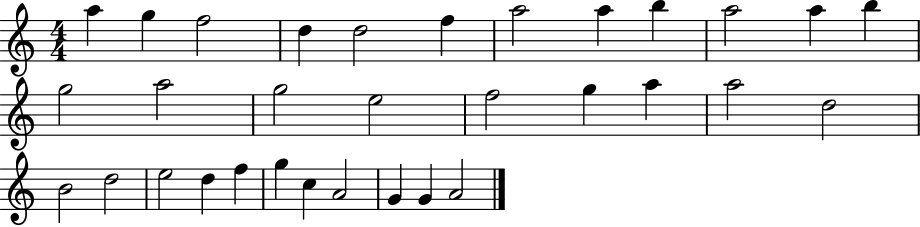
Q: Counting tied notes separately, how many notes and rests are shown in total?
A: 32